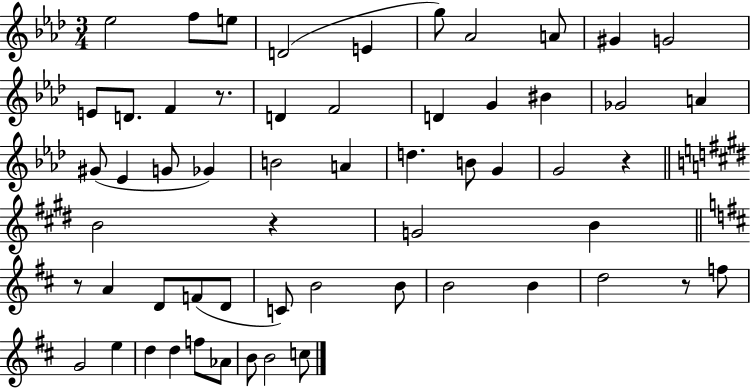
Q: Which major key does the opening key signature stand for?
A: Ab major